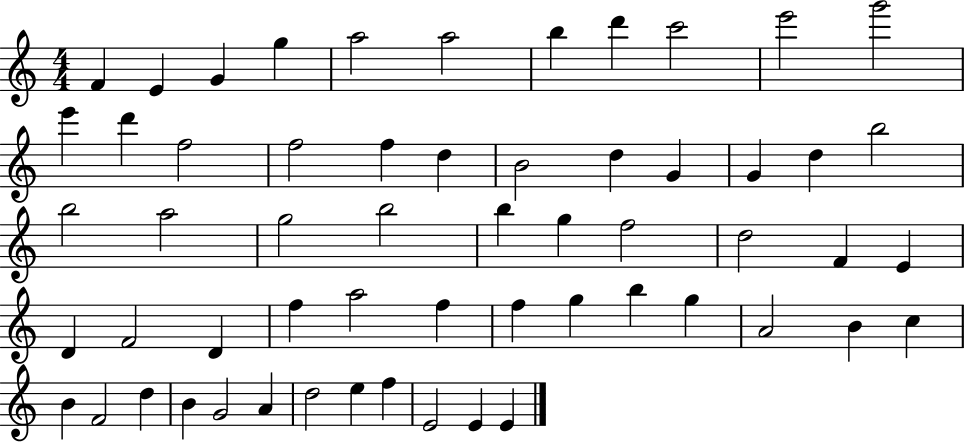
X:1
T:
M:4/4
L:1/8
K:C
F2 E2 G2 g2 | a4 a4 | b2 d'2 c'4 | e'4 g'4 |
e'2 d'2 f4 | f4 f2 d2 | B4 d2 G2 | G2 d2 b4 |
b4 a4 | g4 b4 | b2 g2 f4 | d4 F2 E2 |
D2 F4 D2 | f2 a4 f2 | f2 g2 b2 g2 | A4 B2 c2 |
B2 F4 d2 | B2 G4 A2 | d4 e2 f2 | E4 E2 E2 |]